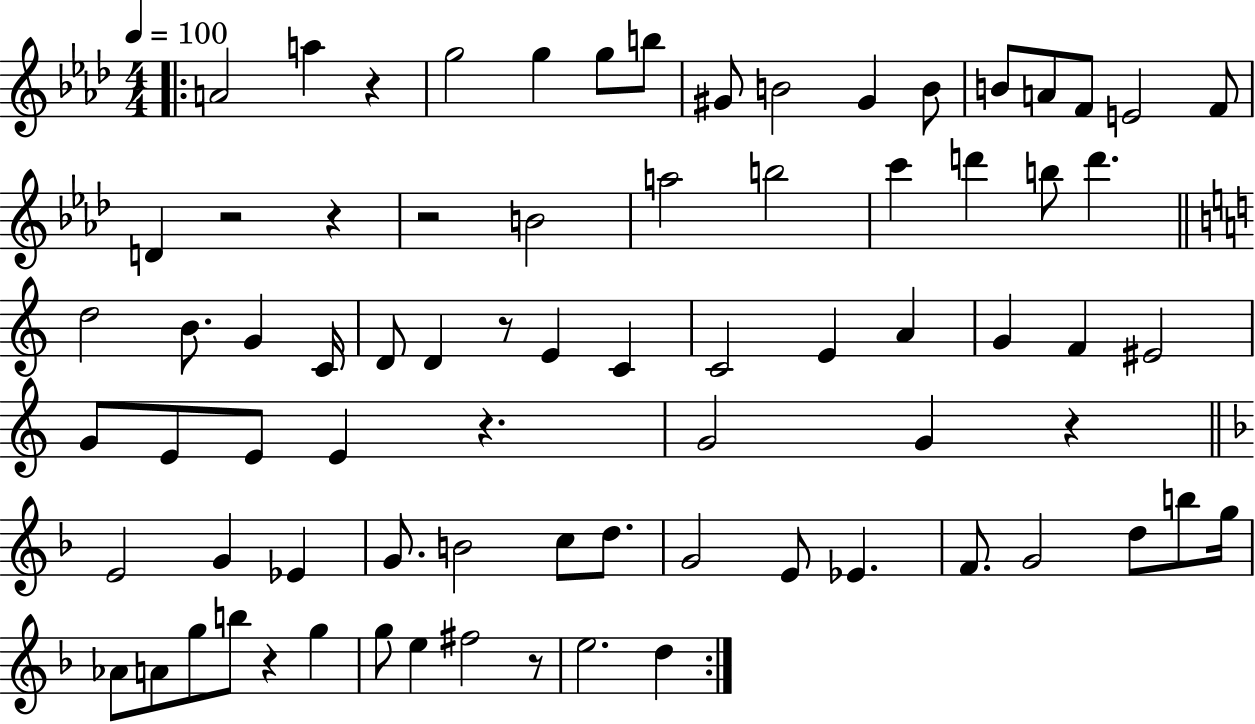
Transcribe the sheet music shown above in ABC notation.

X:1
T:
M:4/4
L:1/8
Q:1/4=100
K:Ab
|: =A4 =a2 z2 | g4 g2 g =b | ^G =B4 ^G2 =B | =B =A F =E4 F |
=D2 z4 z2 | z4 =B4 | =a4 =b4 | c'2 =d'2 =b =d'3 ||
K:C
d4 B3/2 G2 C/2 | D D2 z E2 C2 | C4 E2 A2 | G2 F2 ^E4 |
G E E E2 z3 | G4 G2 z2 ||
K:F
E4 G2 _E2 | G3/2 =B4 c d3/2 | G4 E _E3 | F3/2 G4 d =b g/2 |
_A =A g =b z2 g2 | g e2 ^f4 z | e6 d2 :|